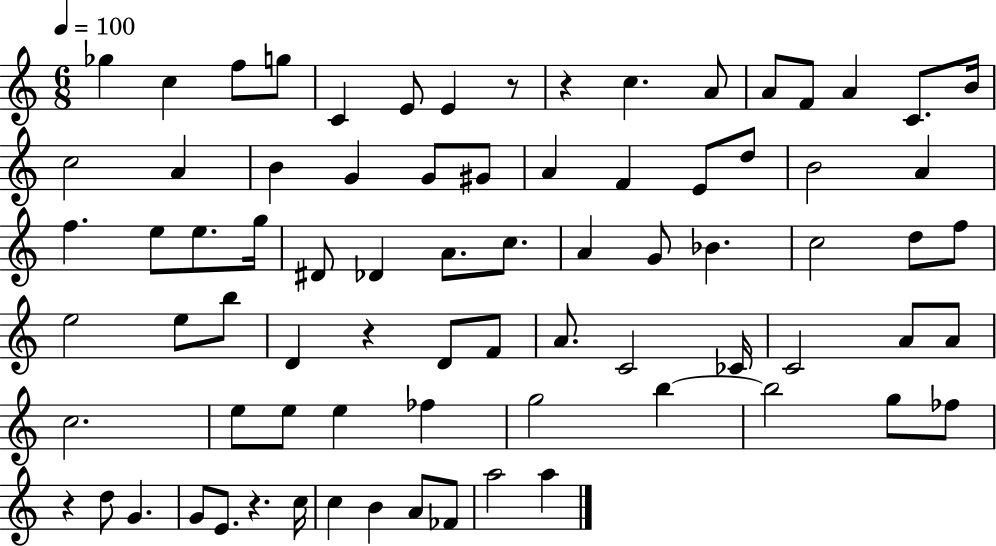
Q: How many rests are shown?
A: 5